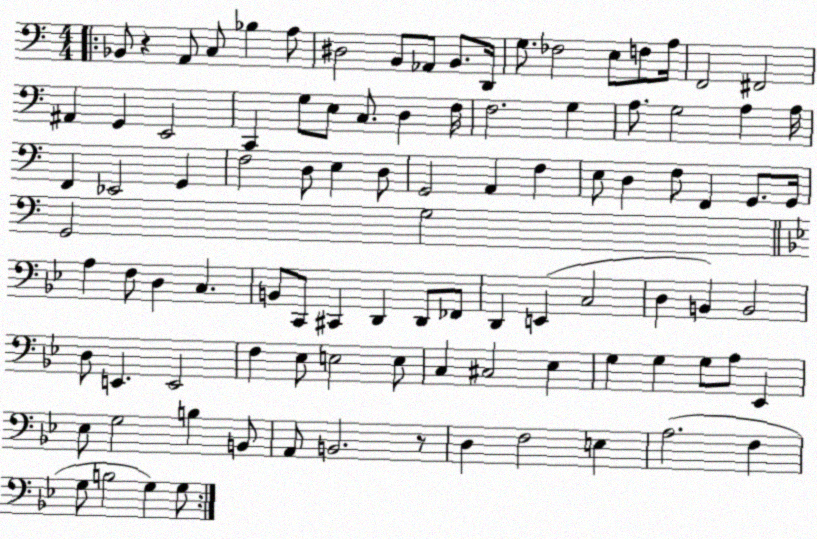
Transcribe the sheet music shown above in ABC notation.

X:1
T:
M:4/4
L:1/8
K:C clef=bass
|: _B,, z2 A,, C, _B,2 A, | ^D,4 B,, _A,, B,,3/2 =D,,/2 | G,3/2 _F,4 E, =F, A,/2 | F,,4 ^F,,4 |
^A,,2 G,,2 E,,4 | C,,2 G, E, C,3/2 D,2 F,/2 | F,6 G,2 | A,3/2 G,4 A,2 A,/2 |
F,,2 _E,,4 G,,2 | F,4 D, E,2 D, | G,,4 A,,2 F,2 | E, D,2 F, F,,2 G,,3/2 G,,/2 |
G,,4 G,4 ||
K:Bb clef=bass
A,2 F, D,2 C,3 | =B,, C,, ^C,,2 D,,2 D,, _F,, | D,,2 (=E,,2 C,4 | D,2 =B,,2) =B,,4 |
D, =E,,3 =E,,4 | F,2 E, =E,4 =E, | C,2 ^C,4 E,2 | G,2 G,2 G, A, E,,2 |
E, G,4 =B,2 =B,, | A,, =B,,6 z | D,2 F,4 =E,2 | (A,6 F,2 |
G, =B,4 G,2) G, :|